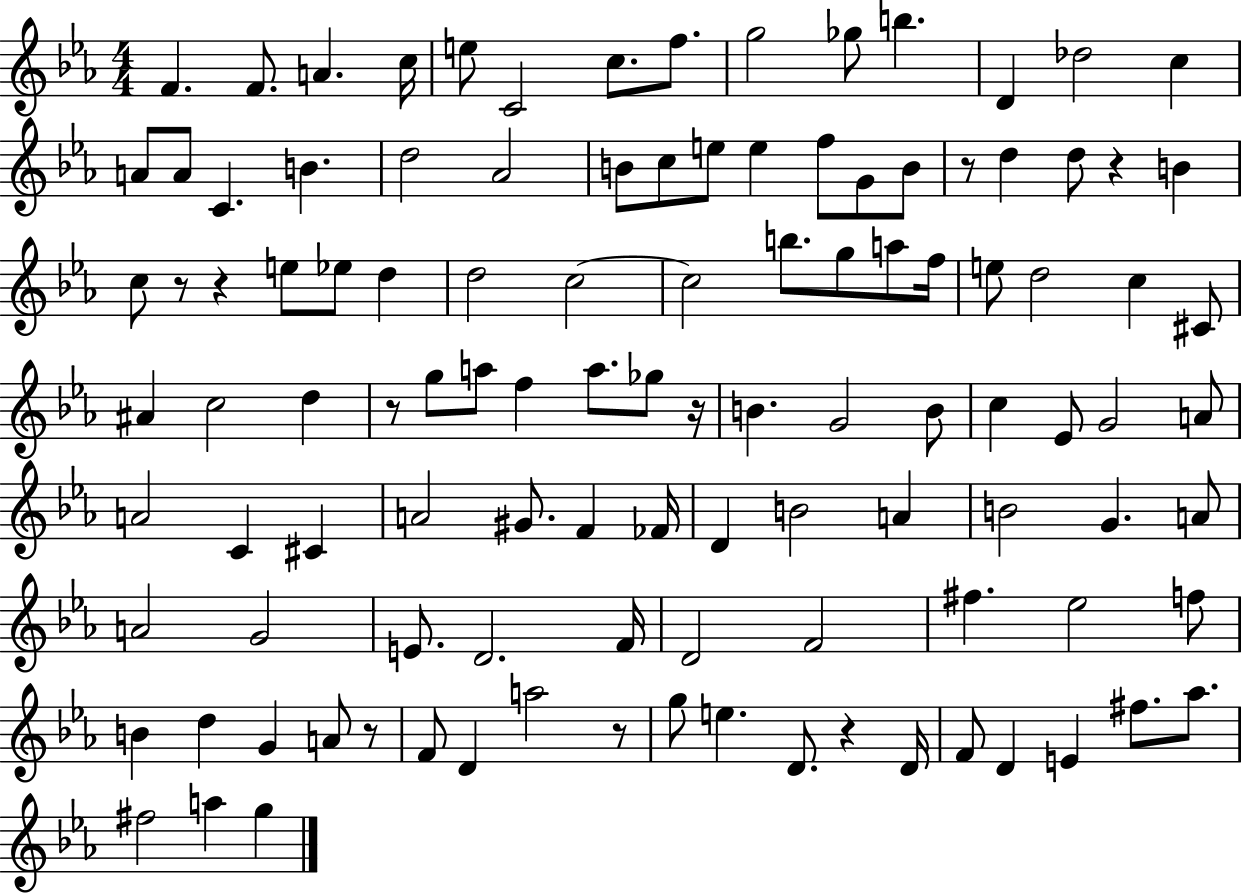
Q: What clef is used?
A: treble